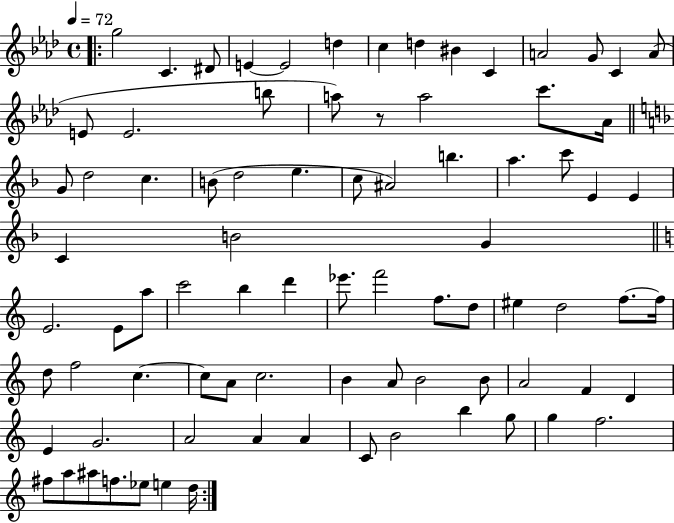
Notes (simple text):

G5/h C4/q. D#4/e E4/q E4/h D5/q C5/q D5/q B#4/q C4/q A4/h G4/e C4/q A4/e E4/e E4/h. B5/e A5/e R/e A5/h C6/e. Ab4/s G4/e D5/h C5/q. B4/e D5/h E5/q. C5/e A#4/h B5/q. A5/q. C6/e E4/q E4/q C4/q B4/h G4/q E4/h. E4/e A5/e C6/h B5/q D6/q Eb6/e. F6/h F5/e. D5/e E#5/q D5/h F5/e. F5/s D5/e F5/h C5/q. C5/e A4/e C5/h. B4/q A4/e B4/h B4/e A4/h F4/q D4/q E4/q G4/h. A4/h A4/q A4/q C4/e B4/h B5/q G5/e G5/q F5/h. F#5/e A5/e A#5/e F5/e. Eb5/e E5/q D5/s